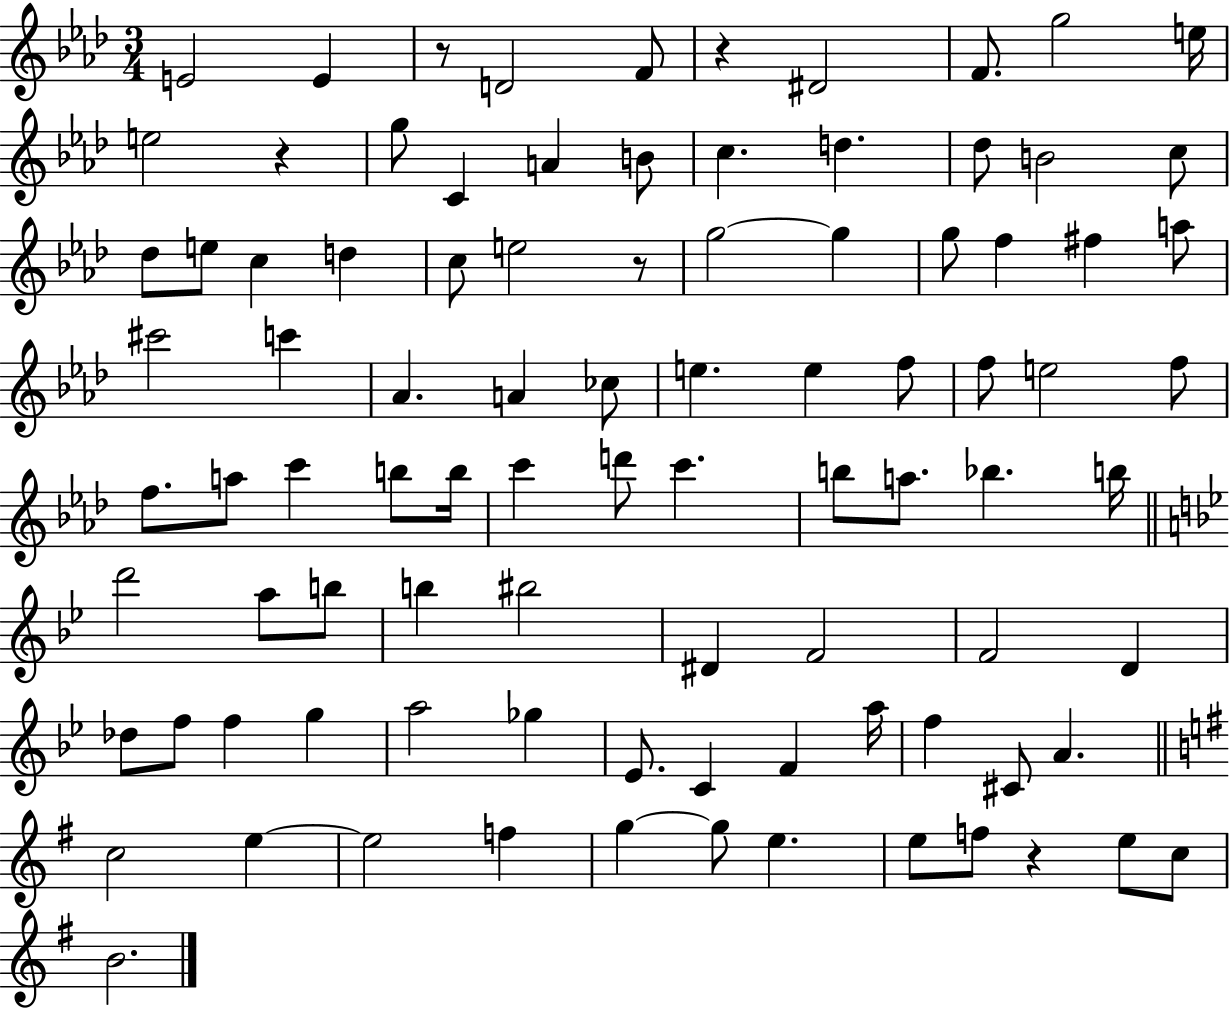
{
  \clef treble
  \numericTimeSignature
  \time 3/4
  \key aes \major
  e'2 e'4 | r8 d'2 f'8 | r4 dis'2 | f'8. g''2 e''16 | \break e''2 r4 | g''8 c'4 a'4 b'8 | c''4. d''4. | des''8 b'2 c''8 | \break des''8 e''8 c''4 d''4 | c''8 e''2 r8 | g''2~ g''4 | g''8 f''4 fis''4 a''8 | \break cis'''2 c'''4 | aes'4. a'4 ces''8 | e''4. e''4 f''8 | f''8 e''2 f''8 | \break f''8. a''8 c'''4 b''8 b''16 | c'''4 d'''8 c'''4. | b''8 a''8. bes''4. b''16 | \bar "||" \break \key bes \major d'''2 a''8 b''8 | b''4 bis''2 | dis'4 f'2 | f'2 d'4 | \break des''8 f''8 f''4 g''4 | a''2 ges''4 | ees'8. c'4 f'4 a''16 | f''4 cis'8 a'4. | \break \bar "||" \break \key e \minor c''2 e''4~ | e''2 f''4 | g''4~ g''8 e''4. | e''8 f''8 r4 e''8 c''8 | \break b'2. | \bar "|."
}